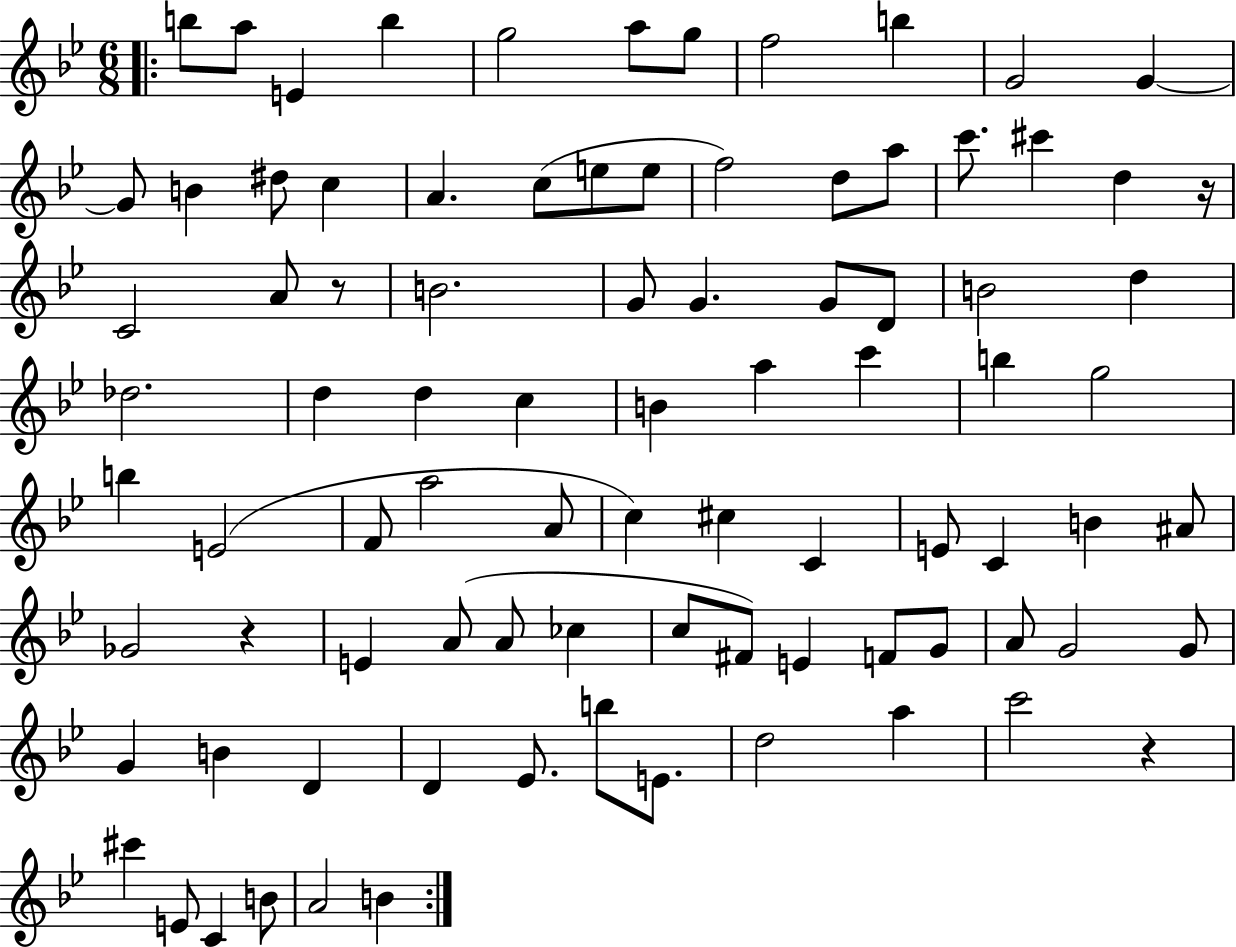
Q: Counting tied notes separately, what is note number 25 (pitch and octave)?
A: D5